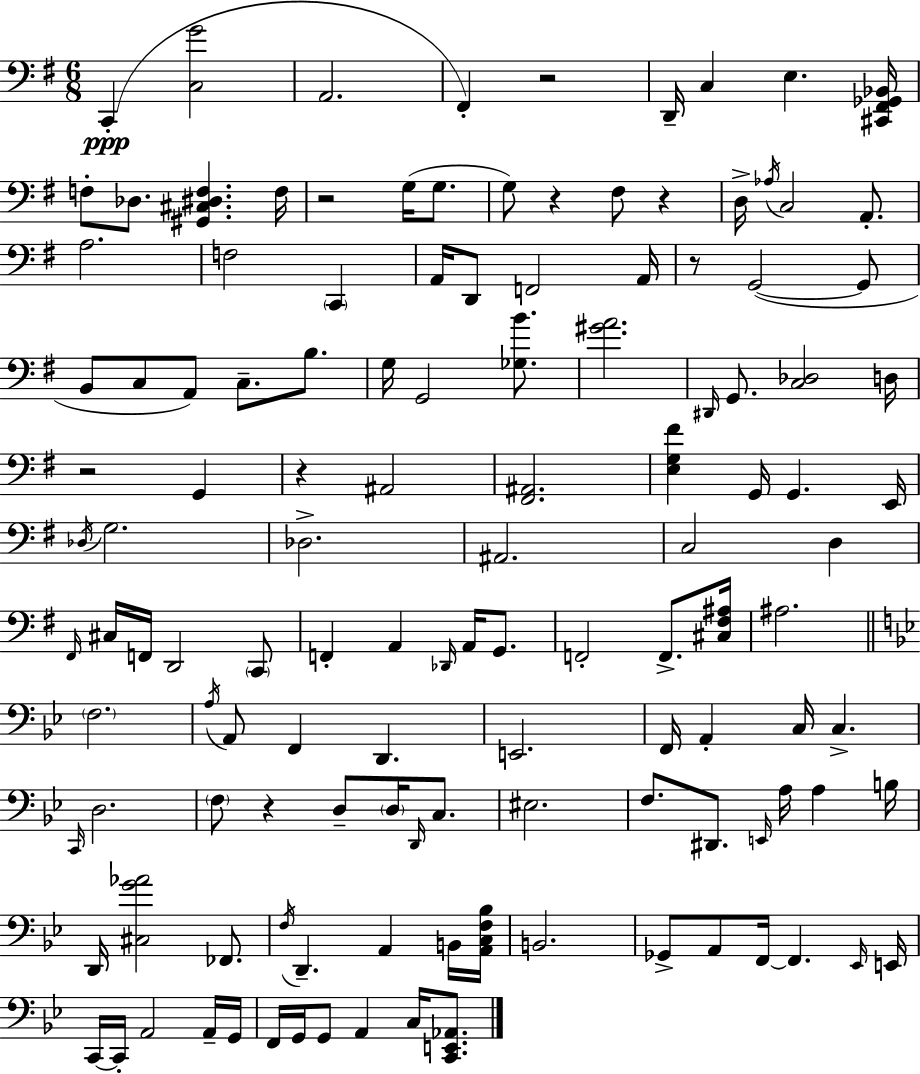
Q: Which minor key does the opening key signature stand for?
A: E minor